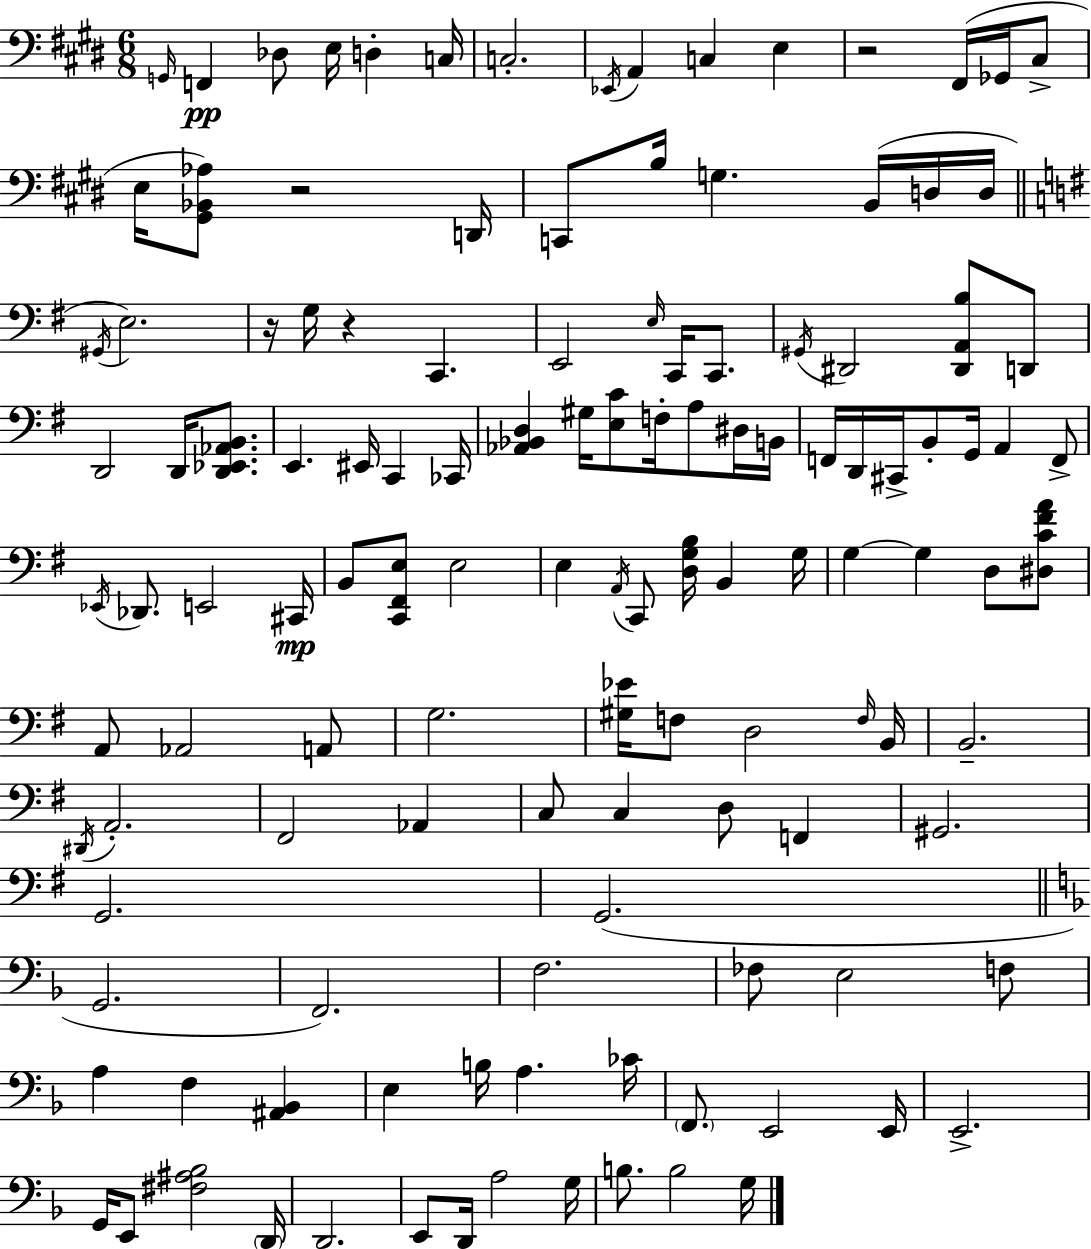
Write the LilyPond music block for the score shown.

{
  \clef bass
  \numericTimeSignature
  \time 6/8
  \key e \major
  \grace { g,16 }\pp f,4 des8 e16 d4-. c16 | c2.-. | \acciaccatura { ees,16 } a,4 c4 e4 | r2 fis,16( ges,16 cis8-> | \break e16 <gis, bes, aes>8) r2 d,16 | c,8 b16 g4. b,16( d16 d16 | \bar "||" \break \key g \major \acciaccatura { gis,16 } e2.) | r16 g16 r4 c,4. | e,2 \grace { e16 } c,16 c,8. | \acciaccatura { gis,16 } dis,2 <dis, a, b>8 d,8 | \break d,2 d,16 <d, ees, aes, b,>8. | e,4. eis,16 c,4 ces,16 | <aes, bes, d>4 gis16 <e c'>8 f16-. a8 dis16 b,16 | f,16 d,16 cis,16-> b,8-. g,16 a,4 f,8-> | \break \acciaccatura { ees,16 } des,8. e,2 cis,16\mp | b,8 <c, fis, e>8 e2 | e4 \acciaccatura { a,16 } c,8 <d g b>16 b,4 g16 | g4~ g4 d8 <dis c' fis' a'>8 | \break a,8 aes,2 a,8 | g2. | <gis ees'>16 f8 d2 \grace { f16 } b,16 | b,2.-- | \break \acciaccatura { dis,16 } a,2.-. | fis,2 aes,4 | c8 c4 d8 f,4 | gis,2. | \break g,2. | g,2.( | \bar "||" \break \key f \major g,2. | f,2.) | f2. | fes8 e2 f8 | \break a4 f4 <ais, bes,>4 | e4 b16 a4. ces'16 | \parenthesize f,8. e,2 e,16 | e,2.-> | \break g,16 e,8 <fis ais bes>2 \parenthesize d,16 | d,2. | e,8 d,16 a2 g16 | b8. b2 g16 | \break \bar "|."
}